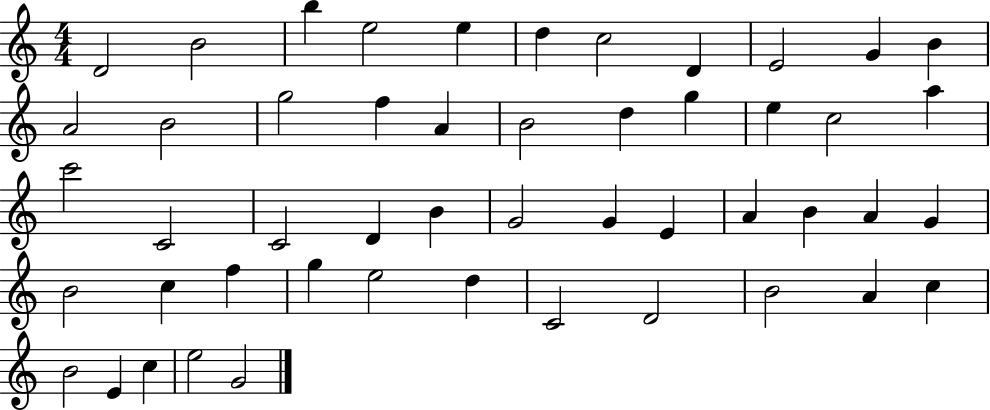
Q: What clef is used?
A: treble